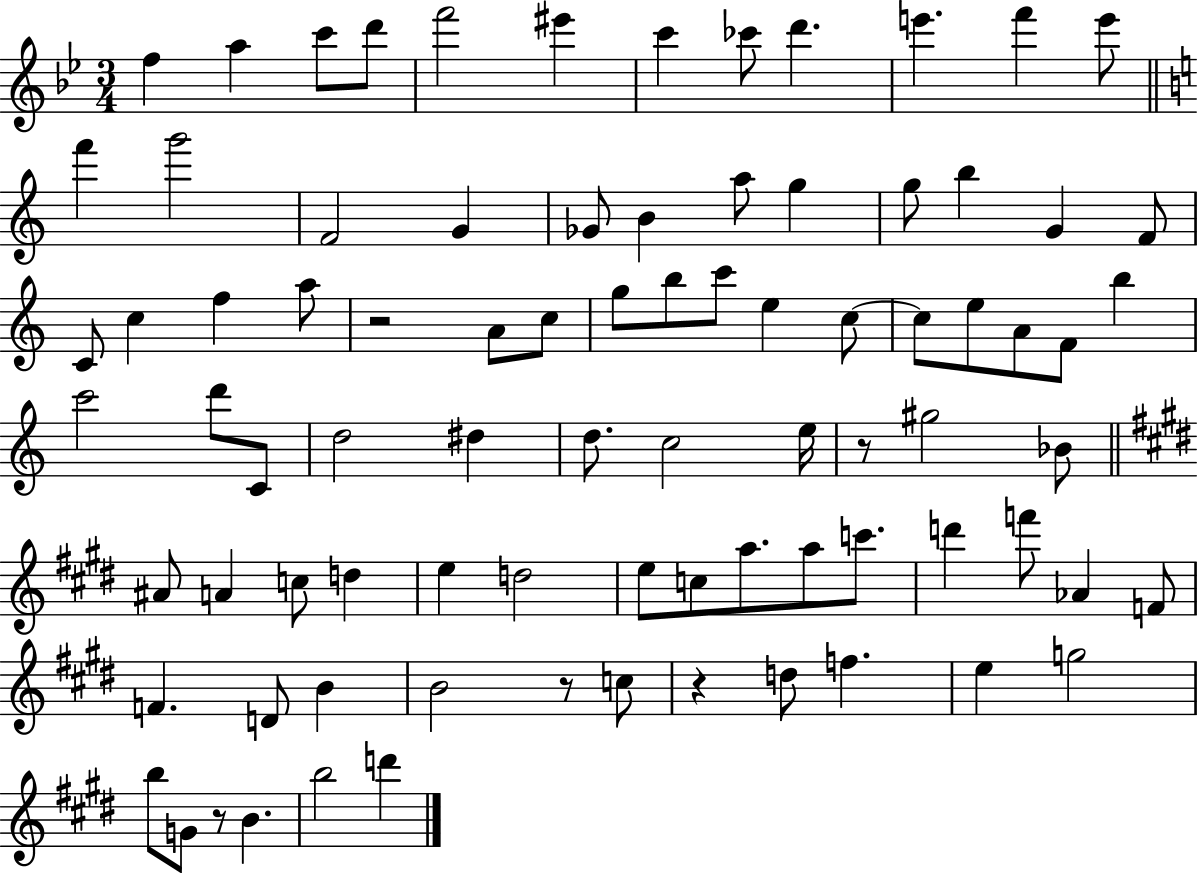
{
  \clef treble
  \numericTimeSignature
  \time 3/4
  \key bes \major
  f''4 a''4 c'''8 d'''8 | f'''2 eis'''4 | c'''4 ces'''8 d'''4. | e'''4. f'''4 e'''8 | \break \bar "||" \break \key c \major f'''4 g'''2 | f'2 g'4 | ges'8 b'4 a''8 g''4 | g''8 b''4 g'4 f'8 | \break c'8 c''4 f''4 a''8 | r2 a'8 c''8 | g''8 b''8 c'''8 e''4 c''8~ | c''8 e''8 a'8 f'8 b''4 | \break c'''2 d'''8 c'8 | d''2 dis''4 | d''8. c''2 e''16 | r8 gis''2 bes'8 | \break \bar "||" \break \key e \major ais'8 a'4 c''8 d''4 | e''4 d''2 | e''8 c''8 a''8. a''8 c'''8. | d'''4 f'''8 aes'4 f'8 | \break f'4. d'8 b'4 | b'2 r8 c''8 | r4 d''8 f''4. | e''4 g''2 | \break b''8 g'8 r8 b'4. | b''2 d'''4 | \bar "|."
}